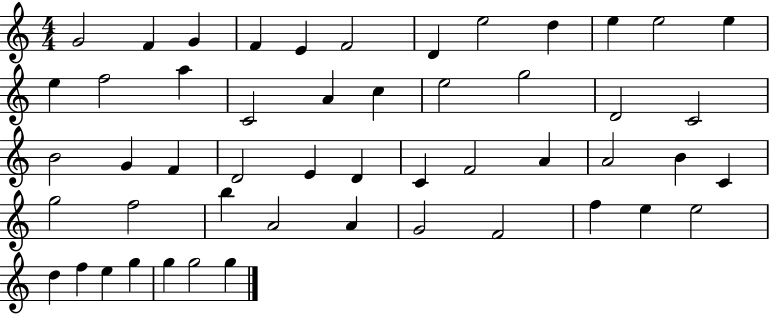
G4/h F4/q G4/q F4/q E4/q F4/h D4/q E5/h D5/q E5/q E5/h E5/q E5/q F5/h A5/q C4/h A4/q C5/q E5/h G5/h D4/h C4/h B4/h G4/q F4/q D4/h E4/q D4/q C4/q F4/h A4/q A4/h B4/q C4/q G5/h F5/h B5/q A4/h A4/q G4/h F4/h F5/q E5/q E5/h D5/q F5/q E5/q G5/q G5/q G5/h G5/q